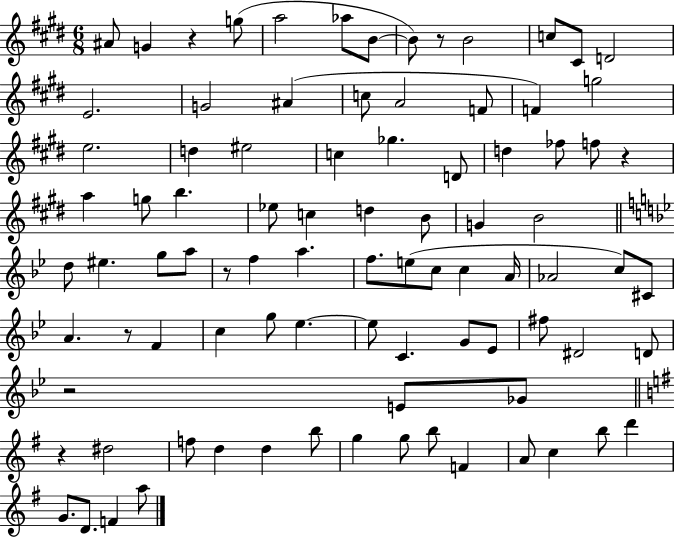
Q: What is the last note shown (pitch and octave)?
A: A5